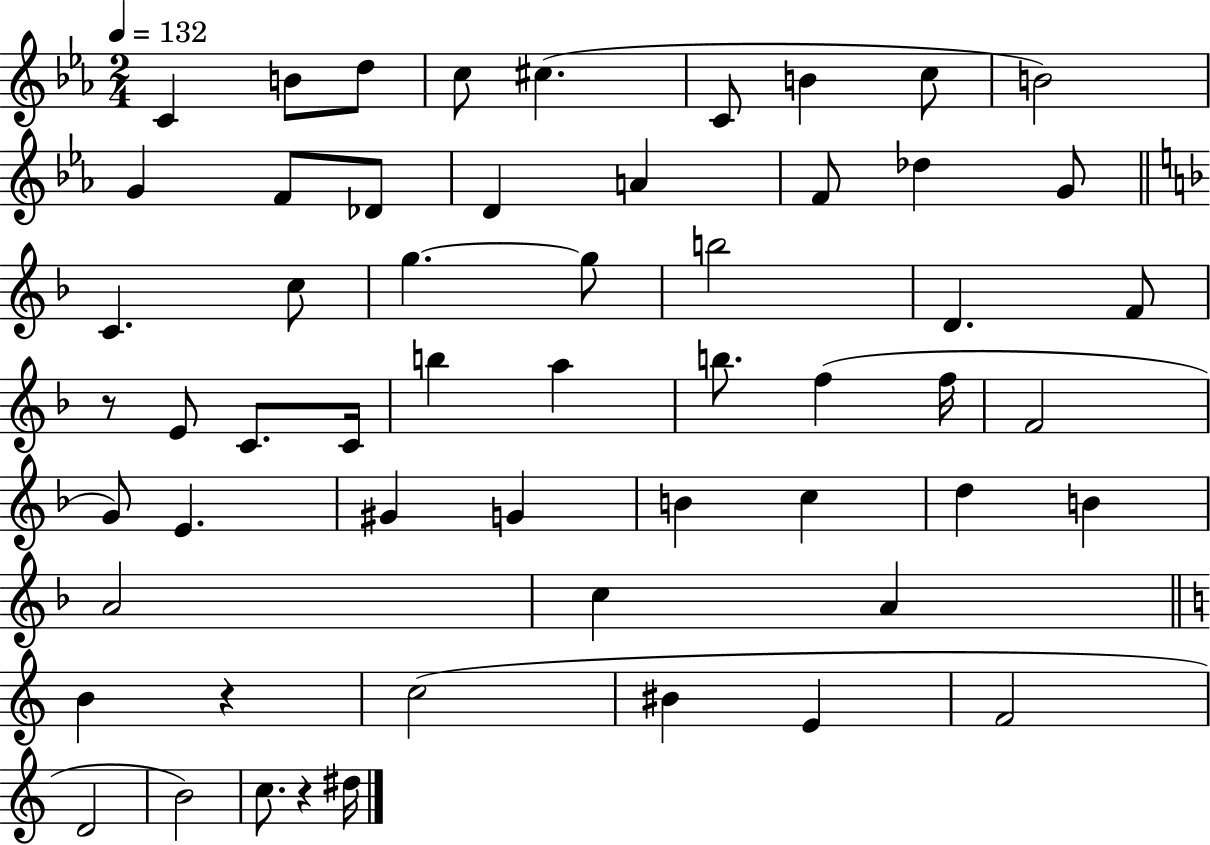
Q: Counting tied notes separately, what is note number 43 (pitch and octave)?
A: C5